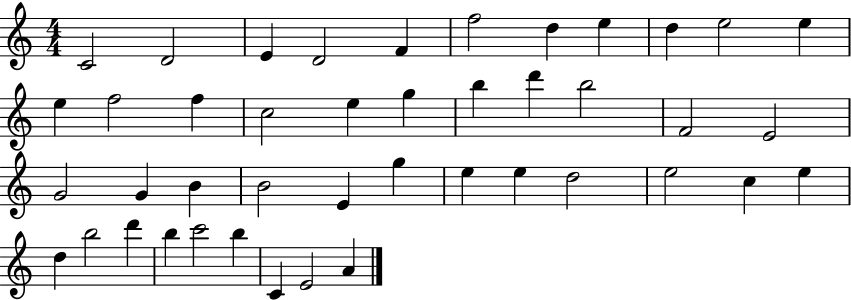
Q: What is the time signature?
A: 4/4